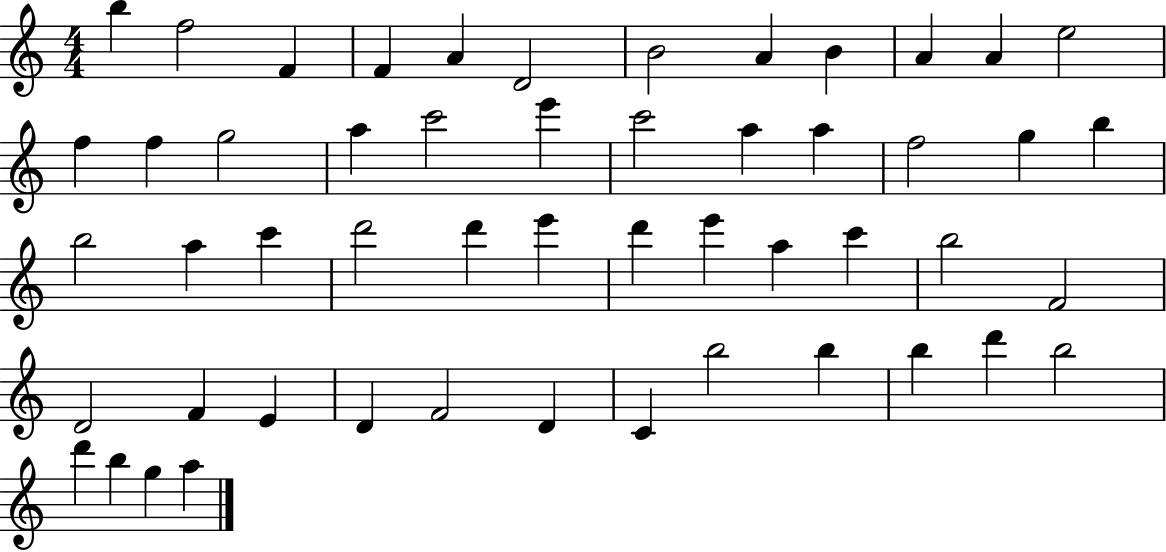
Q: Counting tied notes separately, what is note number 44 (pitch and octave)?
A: B5